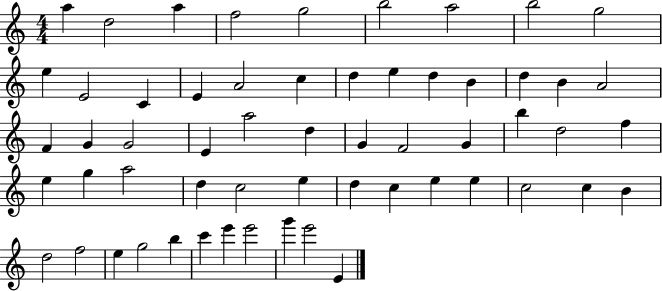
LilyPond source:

{
  \clef treble
  \numericTimeSignature
  \time 4/4
  \key c \major
  a''4 d''2 a''4 | f''2 g''2 | b''2 a''2 | b''2 g''2 | \break e''4 e'2 c'4 | e'4 a'2 c''4 | d''4 e''4 d''4 b'4 | d''4 b'4 a'2 | \break f'4 g'4 g'2 | e'4 a''2 d''4 | g'4 f'2 g'4 | b''4 d''2 f''4 | \break e''4 g''4 a''2 | d''4 c''2 e''4 | d''4 c''4 e''4 e''4 | c''2 c''4 b'4 | \break d''2 f''2 | e''4 g''2 b''4 | c'''4 e'''4 e'''2 | g'''4 e'''2 e'4 | \break \bar "|."
}